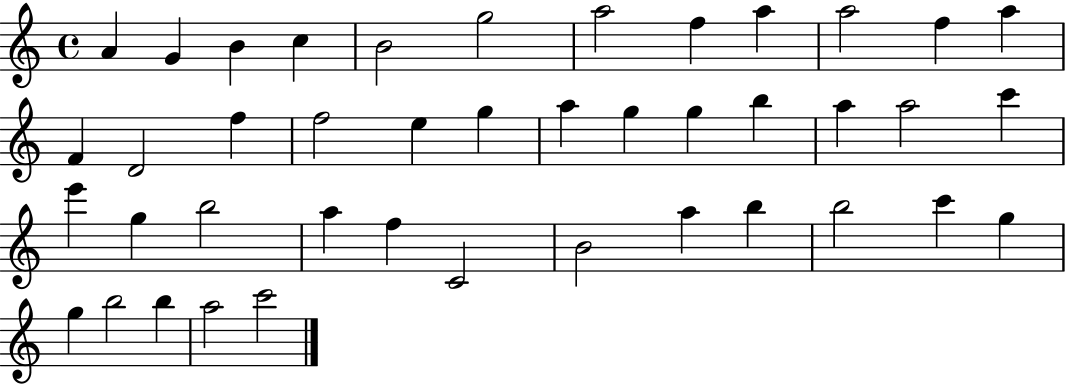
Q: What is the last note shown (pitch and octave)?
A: C6